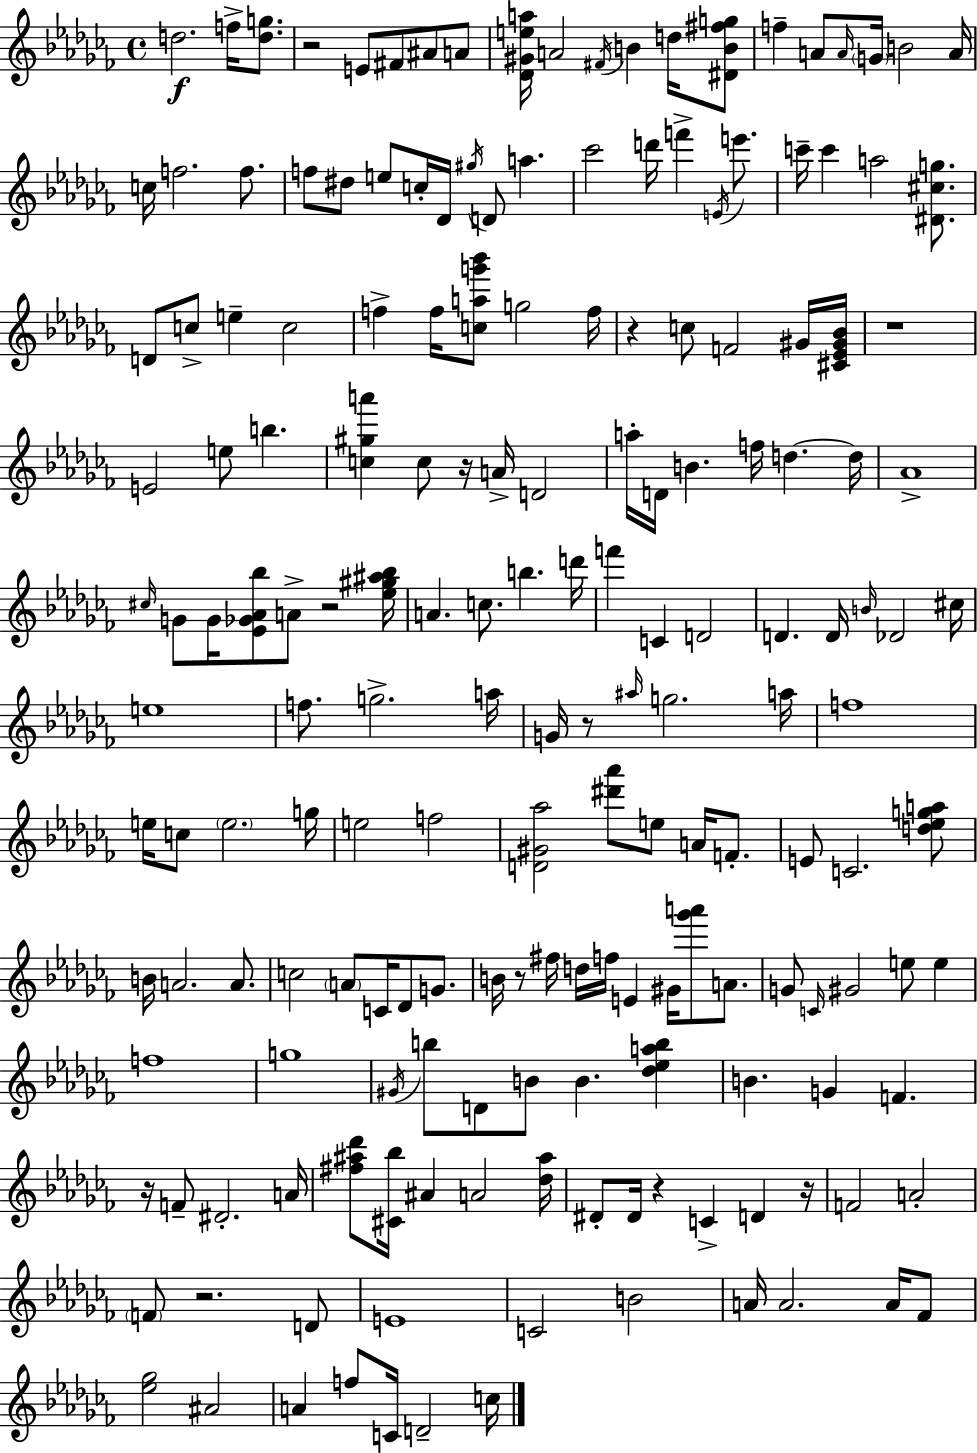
D5/h. F5/s [D5,G5]/e. R/h E4/e F#4/e A#4/e A4/e [Db4,G#4,E5,A5]/s A4/h {F#4/s} B4/q D5/s [D#4,B4,F#5,G5]/e F5/q A4/e {A4/s} G4/s B4/h A4/s C5/s F5/h. F5/e. F5/e D#5/e E5/e C5/s Db4/s {G#5/s} D4/e A5/q. Cb6/h D6/s F6/q {E4/s} E6/e. C6/s C6/q A5/h [D#4,C#5,G5]/e. D4/e C5/e E5/q C5/h F5/q F5/s [C5,A5,G6,Bb6]/e G5/h F5/s R/q C5/e F4/h G#4/s [C#4,Eb4,G#4,Bb4]/s R/w E4/h E5/e B5/q. [C5,G#5,A6]/q C5/e R/s A4/s D4/h A5/s D4/s B4/q. F5/s D5/q. D5/s Ab4/w {C#5/s} G4/e G4/s [Eb4,Gb4,Ab4,Bb5]/e A4/e R/h [Eb5,G#5,A#5,Bb5]/s A4/q. C5/e. B5/q. D6/s F6/q C4/q D4/h D4/q. D4/s {B4/s} Db4/h C#5/s E5/w F5/e. G5/h. A5/s G4/s R/e {A#5/s} G5/h. A5/s F5/w E5/s C5/e E5/h. G5/s E5/h F5/h [D4,G#4,Ab5]/h [D#6,Ab6]/e E5/e A4/s F4/e. E4/e C4/h. [D5,Eb5,G5,A5]/e B4/s A4/h. A4/e. C5/h A4/e C4/s Db4/e G4/e. B4/s R/e F#5/s D5/s F5/s E4/q G#4/s [Gb6,A6]/e A4/e. G4/e {C4/s} G#4/h E5/e E5/q F5/w G5/w {G#4/s} B5/e D4/e B4/e B4/q. [Db5,Eb5,A5,B5]/q B4/q. G4/q F4/q. R/s F4/e D#4/h. A4/s [F#5,A#5,Db6]/e [C#4,Bb5]/s A#4/q A4/h [Db5,A#5]/s D#4/e D#4/s R/q C4/q D4/q R/s F4/h A4/h F4/e R/h. D4/e E4/w C4/h B4/h A4/s A4/h. A4/s Fb4/e [Eb5,Gb5]/h A#4/h A4/q F5/e C4/s D4/h C5/s